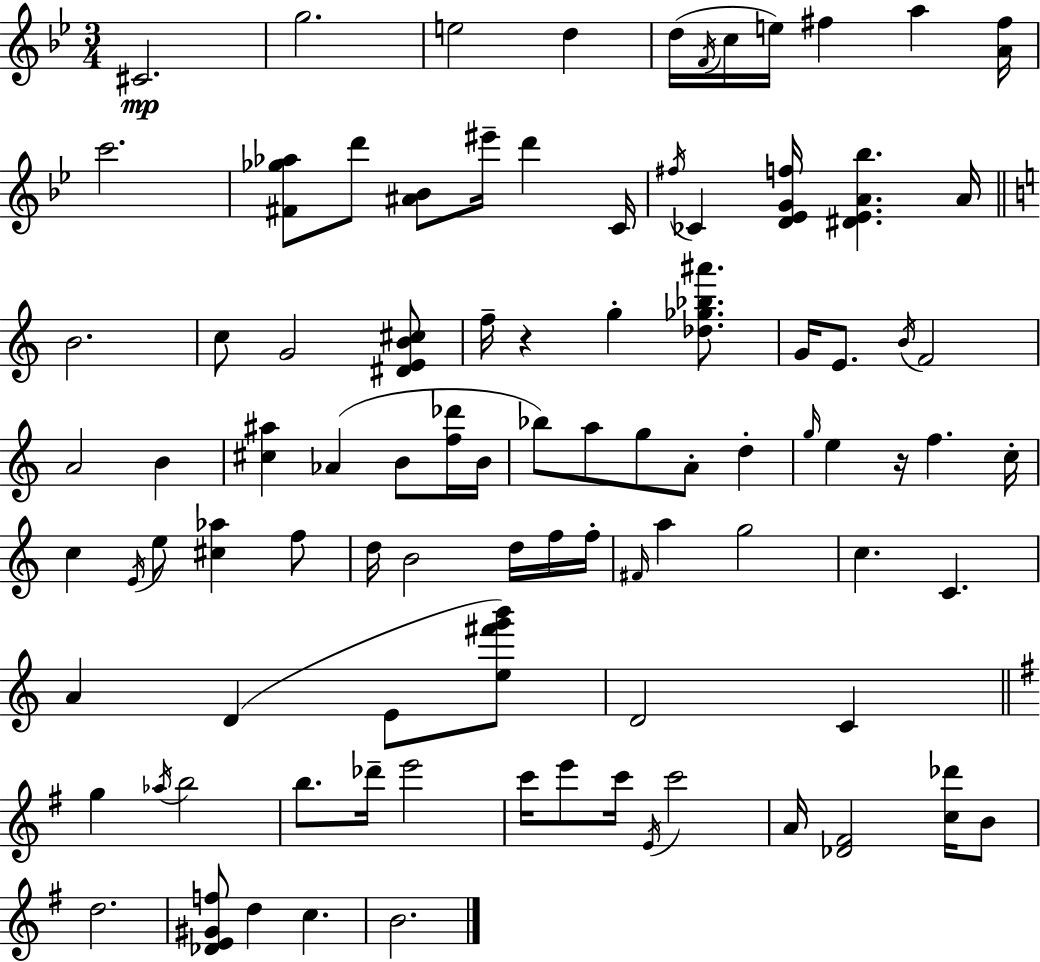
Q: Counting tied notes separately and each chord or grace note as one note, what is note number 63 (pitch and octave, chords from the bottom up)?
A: G5